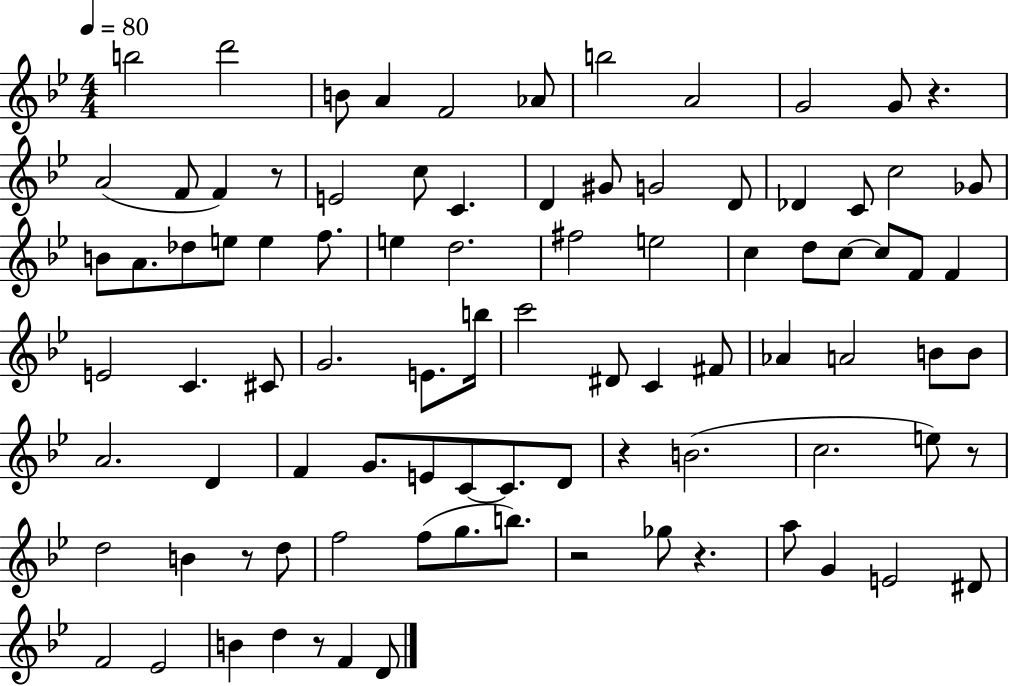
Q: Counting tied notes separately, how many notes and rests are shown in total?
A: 91